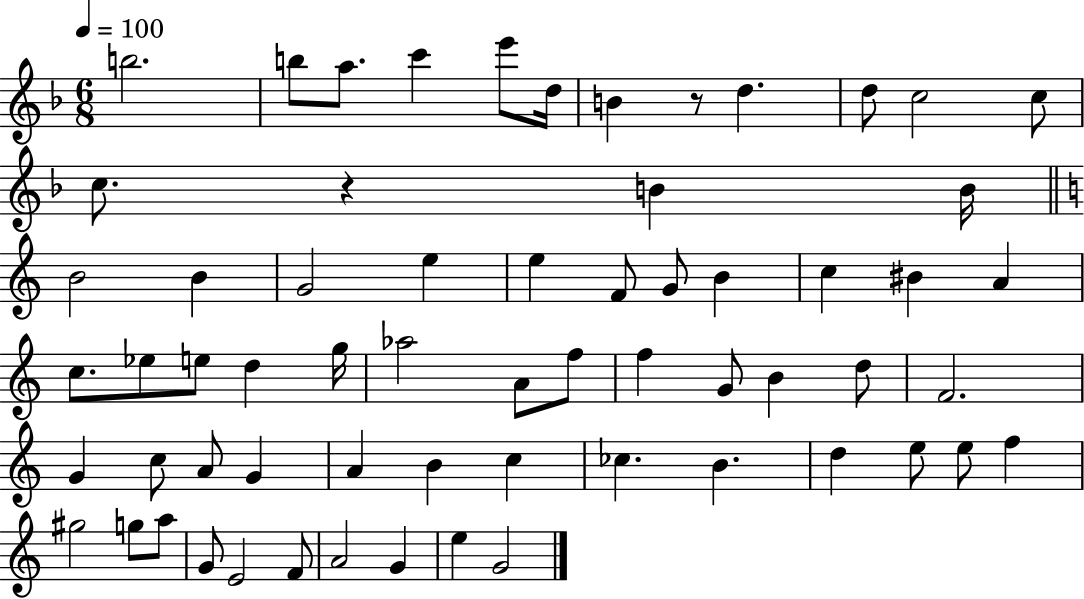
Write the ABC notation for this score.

X:1
T:
M:6/8
L:1/8
Q:1/4=100
K:F
=b6 | =b a3/2 c'2 e' d/2 | =B2 z d3 | d c4 c |
c3/2 z2 =B2 =B/2 ||
K:C
B4 B2 | G4 e2 | e2 F G B2 | c2 ^B2 A2 |
c3/2 _e =e d2 g/2 | _a4 =A f | f2 G B2 d | F6 |
G2 c A G2 | A2 B2 c2 | _c3 B3 | d2 e e f2 |
^g4 =g a | G E4 F | A4 G2 | e2 G4 |]